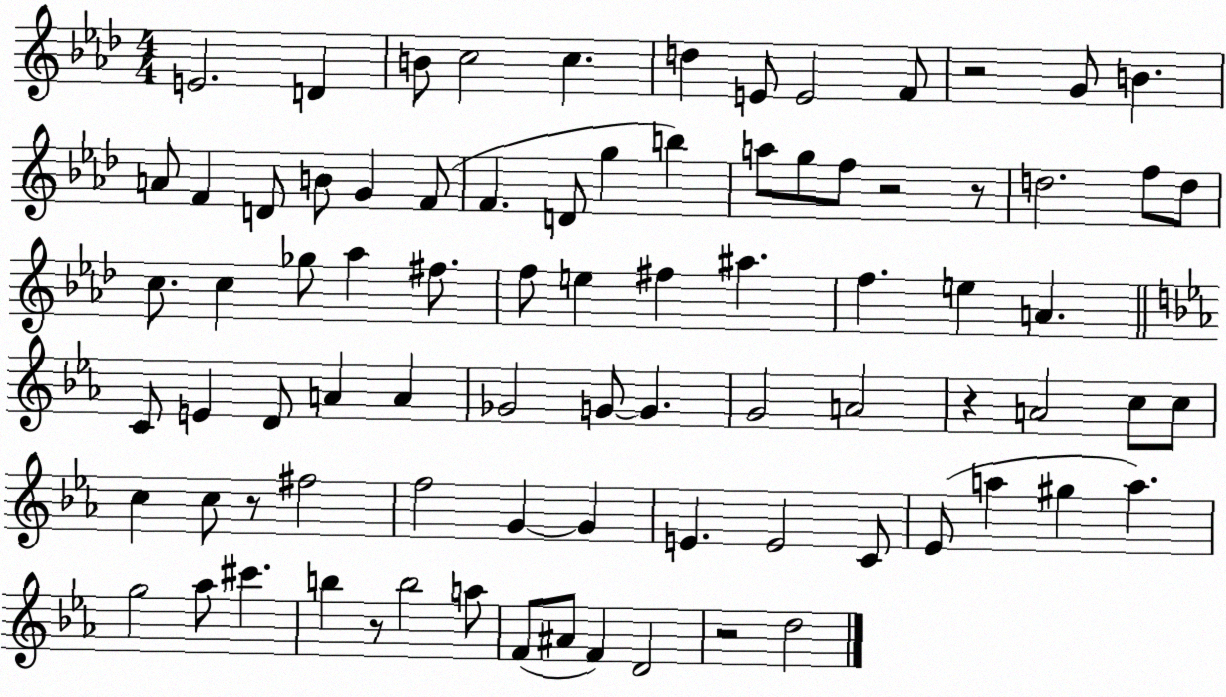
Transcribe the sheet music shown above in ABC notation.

X:1
T:
M:4/4
L:1/8
K:Ab
=E6 =D2 | =B c4 c3 | =d2 =E =E4 F | z4 G =B3 |
=A F2 =D =B G2 (F | F3 =D g2 =b2) | =a g f z4 z | =d6 f =d |
c3/2 c2 _g a2 ^f3/2 | f =e2 ^f2 ^a3 | f3 =e2 =A3 ||
K:Eb
C =E2 D =A2 =A2 | _G4 =G- =G3 | G4 =A4 | z2 =A4 c c |
c2 c z ^f4 | f4 G2- G2 | =E3 =E4 C | (E =a2 ^g2 =a3) |
g4 a ^c'3 | =b2 z =b4 =a | (F ^A F2) D4 | z4 d4 |]